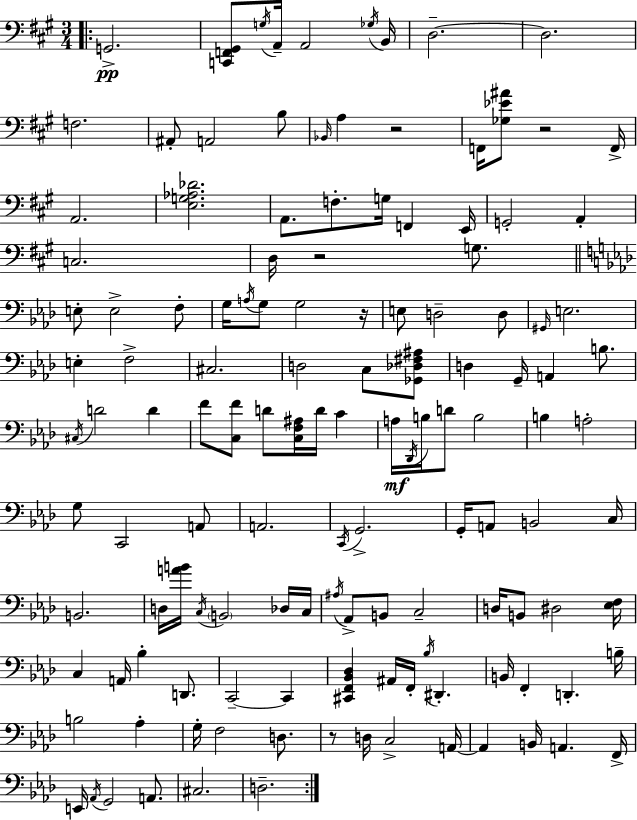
{
  \clef bass
  \numericTimeSignature
  \time 3/4
  \key a \major
  \repeat volta 2 { \bar ".|:" g,2.->\pp | <c, f, gis,>8 \acciaccatura { g16 } a,16-- a,2 \acciaccatura { ges16 } b,16 | d2.--~ | d2. | \break f2. | ais,8-. a,2 b8 | \grace { bes,16 } a4 r2 | f,16 <ges ees' ais'>8 r2 f,16-> | \break a,2. | <e g aes des'>2. | a,8. f8.-. g16 f,4 e,16 | g,2-. a,4-. | \break c2. | d16 r2 g8. | \bar "||" \break \key f \minor e8-. e2-> f8-. | g16 \acciaccatura { a16 } g8 g2 r16 | e8 d2-- d8 | \grace { gis,16 } e2. | \break e4-. f2-> | cis2. | d2 c8 <ges, des fis ais>8 | d4 g,16-- a,4 b8. | \break \acciaccatura { cis16 } d'2 d'4 | f'8 <c f'>8 d'8 <c f ais>16 d'16 c'4 | a16\mf \acciaccatura { des,16 } b16 d'8 b2 | b4 a2-. | \break g8 c,2 a,8 | a,2. | \acciaccatura { c,16 } g,2.-> | g,16-. a,8 b,2 c16 | \break b,2. | d16 <a' b'>16 \acciaccatura { c16 } \parenthesize b,2 des16 c16 | \acciaccatura { ais16 } aes,8-> b,8 c2-- | d16 b,8 dis2 <ees f>16 | \break c4 a,16 bes4-. d,8. | c,2--~ c,4 | <cis, f, bes, des>4 ais,16 f,16-. \acciaccatura { bes16 } dis,4.-. | b,16 f,4-. d,4.-. b16-- | \break b2 aes4-. | g16-. f2 d8. | r8 d16 c2-> a,16~ | a,4 b,16 a,4. f,16-> | \break e,16 \acciaccatura { aes,16 } g,2 a,8. | cis2. | d2.-- | }
}